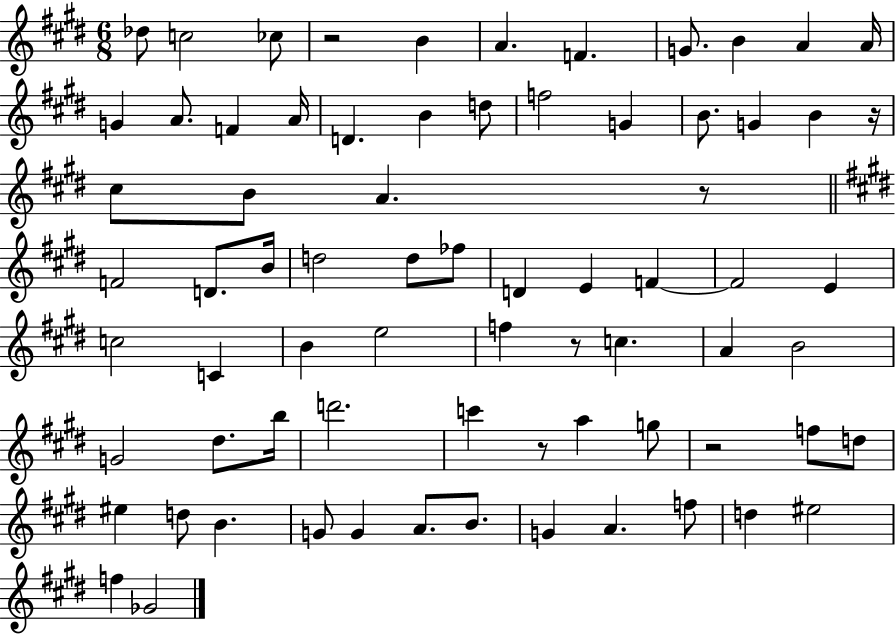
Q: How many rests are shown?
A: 6